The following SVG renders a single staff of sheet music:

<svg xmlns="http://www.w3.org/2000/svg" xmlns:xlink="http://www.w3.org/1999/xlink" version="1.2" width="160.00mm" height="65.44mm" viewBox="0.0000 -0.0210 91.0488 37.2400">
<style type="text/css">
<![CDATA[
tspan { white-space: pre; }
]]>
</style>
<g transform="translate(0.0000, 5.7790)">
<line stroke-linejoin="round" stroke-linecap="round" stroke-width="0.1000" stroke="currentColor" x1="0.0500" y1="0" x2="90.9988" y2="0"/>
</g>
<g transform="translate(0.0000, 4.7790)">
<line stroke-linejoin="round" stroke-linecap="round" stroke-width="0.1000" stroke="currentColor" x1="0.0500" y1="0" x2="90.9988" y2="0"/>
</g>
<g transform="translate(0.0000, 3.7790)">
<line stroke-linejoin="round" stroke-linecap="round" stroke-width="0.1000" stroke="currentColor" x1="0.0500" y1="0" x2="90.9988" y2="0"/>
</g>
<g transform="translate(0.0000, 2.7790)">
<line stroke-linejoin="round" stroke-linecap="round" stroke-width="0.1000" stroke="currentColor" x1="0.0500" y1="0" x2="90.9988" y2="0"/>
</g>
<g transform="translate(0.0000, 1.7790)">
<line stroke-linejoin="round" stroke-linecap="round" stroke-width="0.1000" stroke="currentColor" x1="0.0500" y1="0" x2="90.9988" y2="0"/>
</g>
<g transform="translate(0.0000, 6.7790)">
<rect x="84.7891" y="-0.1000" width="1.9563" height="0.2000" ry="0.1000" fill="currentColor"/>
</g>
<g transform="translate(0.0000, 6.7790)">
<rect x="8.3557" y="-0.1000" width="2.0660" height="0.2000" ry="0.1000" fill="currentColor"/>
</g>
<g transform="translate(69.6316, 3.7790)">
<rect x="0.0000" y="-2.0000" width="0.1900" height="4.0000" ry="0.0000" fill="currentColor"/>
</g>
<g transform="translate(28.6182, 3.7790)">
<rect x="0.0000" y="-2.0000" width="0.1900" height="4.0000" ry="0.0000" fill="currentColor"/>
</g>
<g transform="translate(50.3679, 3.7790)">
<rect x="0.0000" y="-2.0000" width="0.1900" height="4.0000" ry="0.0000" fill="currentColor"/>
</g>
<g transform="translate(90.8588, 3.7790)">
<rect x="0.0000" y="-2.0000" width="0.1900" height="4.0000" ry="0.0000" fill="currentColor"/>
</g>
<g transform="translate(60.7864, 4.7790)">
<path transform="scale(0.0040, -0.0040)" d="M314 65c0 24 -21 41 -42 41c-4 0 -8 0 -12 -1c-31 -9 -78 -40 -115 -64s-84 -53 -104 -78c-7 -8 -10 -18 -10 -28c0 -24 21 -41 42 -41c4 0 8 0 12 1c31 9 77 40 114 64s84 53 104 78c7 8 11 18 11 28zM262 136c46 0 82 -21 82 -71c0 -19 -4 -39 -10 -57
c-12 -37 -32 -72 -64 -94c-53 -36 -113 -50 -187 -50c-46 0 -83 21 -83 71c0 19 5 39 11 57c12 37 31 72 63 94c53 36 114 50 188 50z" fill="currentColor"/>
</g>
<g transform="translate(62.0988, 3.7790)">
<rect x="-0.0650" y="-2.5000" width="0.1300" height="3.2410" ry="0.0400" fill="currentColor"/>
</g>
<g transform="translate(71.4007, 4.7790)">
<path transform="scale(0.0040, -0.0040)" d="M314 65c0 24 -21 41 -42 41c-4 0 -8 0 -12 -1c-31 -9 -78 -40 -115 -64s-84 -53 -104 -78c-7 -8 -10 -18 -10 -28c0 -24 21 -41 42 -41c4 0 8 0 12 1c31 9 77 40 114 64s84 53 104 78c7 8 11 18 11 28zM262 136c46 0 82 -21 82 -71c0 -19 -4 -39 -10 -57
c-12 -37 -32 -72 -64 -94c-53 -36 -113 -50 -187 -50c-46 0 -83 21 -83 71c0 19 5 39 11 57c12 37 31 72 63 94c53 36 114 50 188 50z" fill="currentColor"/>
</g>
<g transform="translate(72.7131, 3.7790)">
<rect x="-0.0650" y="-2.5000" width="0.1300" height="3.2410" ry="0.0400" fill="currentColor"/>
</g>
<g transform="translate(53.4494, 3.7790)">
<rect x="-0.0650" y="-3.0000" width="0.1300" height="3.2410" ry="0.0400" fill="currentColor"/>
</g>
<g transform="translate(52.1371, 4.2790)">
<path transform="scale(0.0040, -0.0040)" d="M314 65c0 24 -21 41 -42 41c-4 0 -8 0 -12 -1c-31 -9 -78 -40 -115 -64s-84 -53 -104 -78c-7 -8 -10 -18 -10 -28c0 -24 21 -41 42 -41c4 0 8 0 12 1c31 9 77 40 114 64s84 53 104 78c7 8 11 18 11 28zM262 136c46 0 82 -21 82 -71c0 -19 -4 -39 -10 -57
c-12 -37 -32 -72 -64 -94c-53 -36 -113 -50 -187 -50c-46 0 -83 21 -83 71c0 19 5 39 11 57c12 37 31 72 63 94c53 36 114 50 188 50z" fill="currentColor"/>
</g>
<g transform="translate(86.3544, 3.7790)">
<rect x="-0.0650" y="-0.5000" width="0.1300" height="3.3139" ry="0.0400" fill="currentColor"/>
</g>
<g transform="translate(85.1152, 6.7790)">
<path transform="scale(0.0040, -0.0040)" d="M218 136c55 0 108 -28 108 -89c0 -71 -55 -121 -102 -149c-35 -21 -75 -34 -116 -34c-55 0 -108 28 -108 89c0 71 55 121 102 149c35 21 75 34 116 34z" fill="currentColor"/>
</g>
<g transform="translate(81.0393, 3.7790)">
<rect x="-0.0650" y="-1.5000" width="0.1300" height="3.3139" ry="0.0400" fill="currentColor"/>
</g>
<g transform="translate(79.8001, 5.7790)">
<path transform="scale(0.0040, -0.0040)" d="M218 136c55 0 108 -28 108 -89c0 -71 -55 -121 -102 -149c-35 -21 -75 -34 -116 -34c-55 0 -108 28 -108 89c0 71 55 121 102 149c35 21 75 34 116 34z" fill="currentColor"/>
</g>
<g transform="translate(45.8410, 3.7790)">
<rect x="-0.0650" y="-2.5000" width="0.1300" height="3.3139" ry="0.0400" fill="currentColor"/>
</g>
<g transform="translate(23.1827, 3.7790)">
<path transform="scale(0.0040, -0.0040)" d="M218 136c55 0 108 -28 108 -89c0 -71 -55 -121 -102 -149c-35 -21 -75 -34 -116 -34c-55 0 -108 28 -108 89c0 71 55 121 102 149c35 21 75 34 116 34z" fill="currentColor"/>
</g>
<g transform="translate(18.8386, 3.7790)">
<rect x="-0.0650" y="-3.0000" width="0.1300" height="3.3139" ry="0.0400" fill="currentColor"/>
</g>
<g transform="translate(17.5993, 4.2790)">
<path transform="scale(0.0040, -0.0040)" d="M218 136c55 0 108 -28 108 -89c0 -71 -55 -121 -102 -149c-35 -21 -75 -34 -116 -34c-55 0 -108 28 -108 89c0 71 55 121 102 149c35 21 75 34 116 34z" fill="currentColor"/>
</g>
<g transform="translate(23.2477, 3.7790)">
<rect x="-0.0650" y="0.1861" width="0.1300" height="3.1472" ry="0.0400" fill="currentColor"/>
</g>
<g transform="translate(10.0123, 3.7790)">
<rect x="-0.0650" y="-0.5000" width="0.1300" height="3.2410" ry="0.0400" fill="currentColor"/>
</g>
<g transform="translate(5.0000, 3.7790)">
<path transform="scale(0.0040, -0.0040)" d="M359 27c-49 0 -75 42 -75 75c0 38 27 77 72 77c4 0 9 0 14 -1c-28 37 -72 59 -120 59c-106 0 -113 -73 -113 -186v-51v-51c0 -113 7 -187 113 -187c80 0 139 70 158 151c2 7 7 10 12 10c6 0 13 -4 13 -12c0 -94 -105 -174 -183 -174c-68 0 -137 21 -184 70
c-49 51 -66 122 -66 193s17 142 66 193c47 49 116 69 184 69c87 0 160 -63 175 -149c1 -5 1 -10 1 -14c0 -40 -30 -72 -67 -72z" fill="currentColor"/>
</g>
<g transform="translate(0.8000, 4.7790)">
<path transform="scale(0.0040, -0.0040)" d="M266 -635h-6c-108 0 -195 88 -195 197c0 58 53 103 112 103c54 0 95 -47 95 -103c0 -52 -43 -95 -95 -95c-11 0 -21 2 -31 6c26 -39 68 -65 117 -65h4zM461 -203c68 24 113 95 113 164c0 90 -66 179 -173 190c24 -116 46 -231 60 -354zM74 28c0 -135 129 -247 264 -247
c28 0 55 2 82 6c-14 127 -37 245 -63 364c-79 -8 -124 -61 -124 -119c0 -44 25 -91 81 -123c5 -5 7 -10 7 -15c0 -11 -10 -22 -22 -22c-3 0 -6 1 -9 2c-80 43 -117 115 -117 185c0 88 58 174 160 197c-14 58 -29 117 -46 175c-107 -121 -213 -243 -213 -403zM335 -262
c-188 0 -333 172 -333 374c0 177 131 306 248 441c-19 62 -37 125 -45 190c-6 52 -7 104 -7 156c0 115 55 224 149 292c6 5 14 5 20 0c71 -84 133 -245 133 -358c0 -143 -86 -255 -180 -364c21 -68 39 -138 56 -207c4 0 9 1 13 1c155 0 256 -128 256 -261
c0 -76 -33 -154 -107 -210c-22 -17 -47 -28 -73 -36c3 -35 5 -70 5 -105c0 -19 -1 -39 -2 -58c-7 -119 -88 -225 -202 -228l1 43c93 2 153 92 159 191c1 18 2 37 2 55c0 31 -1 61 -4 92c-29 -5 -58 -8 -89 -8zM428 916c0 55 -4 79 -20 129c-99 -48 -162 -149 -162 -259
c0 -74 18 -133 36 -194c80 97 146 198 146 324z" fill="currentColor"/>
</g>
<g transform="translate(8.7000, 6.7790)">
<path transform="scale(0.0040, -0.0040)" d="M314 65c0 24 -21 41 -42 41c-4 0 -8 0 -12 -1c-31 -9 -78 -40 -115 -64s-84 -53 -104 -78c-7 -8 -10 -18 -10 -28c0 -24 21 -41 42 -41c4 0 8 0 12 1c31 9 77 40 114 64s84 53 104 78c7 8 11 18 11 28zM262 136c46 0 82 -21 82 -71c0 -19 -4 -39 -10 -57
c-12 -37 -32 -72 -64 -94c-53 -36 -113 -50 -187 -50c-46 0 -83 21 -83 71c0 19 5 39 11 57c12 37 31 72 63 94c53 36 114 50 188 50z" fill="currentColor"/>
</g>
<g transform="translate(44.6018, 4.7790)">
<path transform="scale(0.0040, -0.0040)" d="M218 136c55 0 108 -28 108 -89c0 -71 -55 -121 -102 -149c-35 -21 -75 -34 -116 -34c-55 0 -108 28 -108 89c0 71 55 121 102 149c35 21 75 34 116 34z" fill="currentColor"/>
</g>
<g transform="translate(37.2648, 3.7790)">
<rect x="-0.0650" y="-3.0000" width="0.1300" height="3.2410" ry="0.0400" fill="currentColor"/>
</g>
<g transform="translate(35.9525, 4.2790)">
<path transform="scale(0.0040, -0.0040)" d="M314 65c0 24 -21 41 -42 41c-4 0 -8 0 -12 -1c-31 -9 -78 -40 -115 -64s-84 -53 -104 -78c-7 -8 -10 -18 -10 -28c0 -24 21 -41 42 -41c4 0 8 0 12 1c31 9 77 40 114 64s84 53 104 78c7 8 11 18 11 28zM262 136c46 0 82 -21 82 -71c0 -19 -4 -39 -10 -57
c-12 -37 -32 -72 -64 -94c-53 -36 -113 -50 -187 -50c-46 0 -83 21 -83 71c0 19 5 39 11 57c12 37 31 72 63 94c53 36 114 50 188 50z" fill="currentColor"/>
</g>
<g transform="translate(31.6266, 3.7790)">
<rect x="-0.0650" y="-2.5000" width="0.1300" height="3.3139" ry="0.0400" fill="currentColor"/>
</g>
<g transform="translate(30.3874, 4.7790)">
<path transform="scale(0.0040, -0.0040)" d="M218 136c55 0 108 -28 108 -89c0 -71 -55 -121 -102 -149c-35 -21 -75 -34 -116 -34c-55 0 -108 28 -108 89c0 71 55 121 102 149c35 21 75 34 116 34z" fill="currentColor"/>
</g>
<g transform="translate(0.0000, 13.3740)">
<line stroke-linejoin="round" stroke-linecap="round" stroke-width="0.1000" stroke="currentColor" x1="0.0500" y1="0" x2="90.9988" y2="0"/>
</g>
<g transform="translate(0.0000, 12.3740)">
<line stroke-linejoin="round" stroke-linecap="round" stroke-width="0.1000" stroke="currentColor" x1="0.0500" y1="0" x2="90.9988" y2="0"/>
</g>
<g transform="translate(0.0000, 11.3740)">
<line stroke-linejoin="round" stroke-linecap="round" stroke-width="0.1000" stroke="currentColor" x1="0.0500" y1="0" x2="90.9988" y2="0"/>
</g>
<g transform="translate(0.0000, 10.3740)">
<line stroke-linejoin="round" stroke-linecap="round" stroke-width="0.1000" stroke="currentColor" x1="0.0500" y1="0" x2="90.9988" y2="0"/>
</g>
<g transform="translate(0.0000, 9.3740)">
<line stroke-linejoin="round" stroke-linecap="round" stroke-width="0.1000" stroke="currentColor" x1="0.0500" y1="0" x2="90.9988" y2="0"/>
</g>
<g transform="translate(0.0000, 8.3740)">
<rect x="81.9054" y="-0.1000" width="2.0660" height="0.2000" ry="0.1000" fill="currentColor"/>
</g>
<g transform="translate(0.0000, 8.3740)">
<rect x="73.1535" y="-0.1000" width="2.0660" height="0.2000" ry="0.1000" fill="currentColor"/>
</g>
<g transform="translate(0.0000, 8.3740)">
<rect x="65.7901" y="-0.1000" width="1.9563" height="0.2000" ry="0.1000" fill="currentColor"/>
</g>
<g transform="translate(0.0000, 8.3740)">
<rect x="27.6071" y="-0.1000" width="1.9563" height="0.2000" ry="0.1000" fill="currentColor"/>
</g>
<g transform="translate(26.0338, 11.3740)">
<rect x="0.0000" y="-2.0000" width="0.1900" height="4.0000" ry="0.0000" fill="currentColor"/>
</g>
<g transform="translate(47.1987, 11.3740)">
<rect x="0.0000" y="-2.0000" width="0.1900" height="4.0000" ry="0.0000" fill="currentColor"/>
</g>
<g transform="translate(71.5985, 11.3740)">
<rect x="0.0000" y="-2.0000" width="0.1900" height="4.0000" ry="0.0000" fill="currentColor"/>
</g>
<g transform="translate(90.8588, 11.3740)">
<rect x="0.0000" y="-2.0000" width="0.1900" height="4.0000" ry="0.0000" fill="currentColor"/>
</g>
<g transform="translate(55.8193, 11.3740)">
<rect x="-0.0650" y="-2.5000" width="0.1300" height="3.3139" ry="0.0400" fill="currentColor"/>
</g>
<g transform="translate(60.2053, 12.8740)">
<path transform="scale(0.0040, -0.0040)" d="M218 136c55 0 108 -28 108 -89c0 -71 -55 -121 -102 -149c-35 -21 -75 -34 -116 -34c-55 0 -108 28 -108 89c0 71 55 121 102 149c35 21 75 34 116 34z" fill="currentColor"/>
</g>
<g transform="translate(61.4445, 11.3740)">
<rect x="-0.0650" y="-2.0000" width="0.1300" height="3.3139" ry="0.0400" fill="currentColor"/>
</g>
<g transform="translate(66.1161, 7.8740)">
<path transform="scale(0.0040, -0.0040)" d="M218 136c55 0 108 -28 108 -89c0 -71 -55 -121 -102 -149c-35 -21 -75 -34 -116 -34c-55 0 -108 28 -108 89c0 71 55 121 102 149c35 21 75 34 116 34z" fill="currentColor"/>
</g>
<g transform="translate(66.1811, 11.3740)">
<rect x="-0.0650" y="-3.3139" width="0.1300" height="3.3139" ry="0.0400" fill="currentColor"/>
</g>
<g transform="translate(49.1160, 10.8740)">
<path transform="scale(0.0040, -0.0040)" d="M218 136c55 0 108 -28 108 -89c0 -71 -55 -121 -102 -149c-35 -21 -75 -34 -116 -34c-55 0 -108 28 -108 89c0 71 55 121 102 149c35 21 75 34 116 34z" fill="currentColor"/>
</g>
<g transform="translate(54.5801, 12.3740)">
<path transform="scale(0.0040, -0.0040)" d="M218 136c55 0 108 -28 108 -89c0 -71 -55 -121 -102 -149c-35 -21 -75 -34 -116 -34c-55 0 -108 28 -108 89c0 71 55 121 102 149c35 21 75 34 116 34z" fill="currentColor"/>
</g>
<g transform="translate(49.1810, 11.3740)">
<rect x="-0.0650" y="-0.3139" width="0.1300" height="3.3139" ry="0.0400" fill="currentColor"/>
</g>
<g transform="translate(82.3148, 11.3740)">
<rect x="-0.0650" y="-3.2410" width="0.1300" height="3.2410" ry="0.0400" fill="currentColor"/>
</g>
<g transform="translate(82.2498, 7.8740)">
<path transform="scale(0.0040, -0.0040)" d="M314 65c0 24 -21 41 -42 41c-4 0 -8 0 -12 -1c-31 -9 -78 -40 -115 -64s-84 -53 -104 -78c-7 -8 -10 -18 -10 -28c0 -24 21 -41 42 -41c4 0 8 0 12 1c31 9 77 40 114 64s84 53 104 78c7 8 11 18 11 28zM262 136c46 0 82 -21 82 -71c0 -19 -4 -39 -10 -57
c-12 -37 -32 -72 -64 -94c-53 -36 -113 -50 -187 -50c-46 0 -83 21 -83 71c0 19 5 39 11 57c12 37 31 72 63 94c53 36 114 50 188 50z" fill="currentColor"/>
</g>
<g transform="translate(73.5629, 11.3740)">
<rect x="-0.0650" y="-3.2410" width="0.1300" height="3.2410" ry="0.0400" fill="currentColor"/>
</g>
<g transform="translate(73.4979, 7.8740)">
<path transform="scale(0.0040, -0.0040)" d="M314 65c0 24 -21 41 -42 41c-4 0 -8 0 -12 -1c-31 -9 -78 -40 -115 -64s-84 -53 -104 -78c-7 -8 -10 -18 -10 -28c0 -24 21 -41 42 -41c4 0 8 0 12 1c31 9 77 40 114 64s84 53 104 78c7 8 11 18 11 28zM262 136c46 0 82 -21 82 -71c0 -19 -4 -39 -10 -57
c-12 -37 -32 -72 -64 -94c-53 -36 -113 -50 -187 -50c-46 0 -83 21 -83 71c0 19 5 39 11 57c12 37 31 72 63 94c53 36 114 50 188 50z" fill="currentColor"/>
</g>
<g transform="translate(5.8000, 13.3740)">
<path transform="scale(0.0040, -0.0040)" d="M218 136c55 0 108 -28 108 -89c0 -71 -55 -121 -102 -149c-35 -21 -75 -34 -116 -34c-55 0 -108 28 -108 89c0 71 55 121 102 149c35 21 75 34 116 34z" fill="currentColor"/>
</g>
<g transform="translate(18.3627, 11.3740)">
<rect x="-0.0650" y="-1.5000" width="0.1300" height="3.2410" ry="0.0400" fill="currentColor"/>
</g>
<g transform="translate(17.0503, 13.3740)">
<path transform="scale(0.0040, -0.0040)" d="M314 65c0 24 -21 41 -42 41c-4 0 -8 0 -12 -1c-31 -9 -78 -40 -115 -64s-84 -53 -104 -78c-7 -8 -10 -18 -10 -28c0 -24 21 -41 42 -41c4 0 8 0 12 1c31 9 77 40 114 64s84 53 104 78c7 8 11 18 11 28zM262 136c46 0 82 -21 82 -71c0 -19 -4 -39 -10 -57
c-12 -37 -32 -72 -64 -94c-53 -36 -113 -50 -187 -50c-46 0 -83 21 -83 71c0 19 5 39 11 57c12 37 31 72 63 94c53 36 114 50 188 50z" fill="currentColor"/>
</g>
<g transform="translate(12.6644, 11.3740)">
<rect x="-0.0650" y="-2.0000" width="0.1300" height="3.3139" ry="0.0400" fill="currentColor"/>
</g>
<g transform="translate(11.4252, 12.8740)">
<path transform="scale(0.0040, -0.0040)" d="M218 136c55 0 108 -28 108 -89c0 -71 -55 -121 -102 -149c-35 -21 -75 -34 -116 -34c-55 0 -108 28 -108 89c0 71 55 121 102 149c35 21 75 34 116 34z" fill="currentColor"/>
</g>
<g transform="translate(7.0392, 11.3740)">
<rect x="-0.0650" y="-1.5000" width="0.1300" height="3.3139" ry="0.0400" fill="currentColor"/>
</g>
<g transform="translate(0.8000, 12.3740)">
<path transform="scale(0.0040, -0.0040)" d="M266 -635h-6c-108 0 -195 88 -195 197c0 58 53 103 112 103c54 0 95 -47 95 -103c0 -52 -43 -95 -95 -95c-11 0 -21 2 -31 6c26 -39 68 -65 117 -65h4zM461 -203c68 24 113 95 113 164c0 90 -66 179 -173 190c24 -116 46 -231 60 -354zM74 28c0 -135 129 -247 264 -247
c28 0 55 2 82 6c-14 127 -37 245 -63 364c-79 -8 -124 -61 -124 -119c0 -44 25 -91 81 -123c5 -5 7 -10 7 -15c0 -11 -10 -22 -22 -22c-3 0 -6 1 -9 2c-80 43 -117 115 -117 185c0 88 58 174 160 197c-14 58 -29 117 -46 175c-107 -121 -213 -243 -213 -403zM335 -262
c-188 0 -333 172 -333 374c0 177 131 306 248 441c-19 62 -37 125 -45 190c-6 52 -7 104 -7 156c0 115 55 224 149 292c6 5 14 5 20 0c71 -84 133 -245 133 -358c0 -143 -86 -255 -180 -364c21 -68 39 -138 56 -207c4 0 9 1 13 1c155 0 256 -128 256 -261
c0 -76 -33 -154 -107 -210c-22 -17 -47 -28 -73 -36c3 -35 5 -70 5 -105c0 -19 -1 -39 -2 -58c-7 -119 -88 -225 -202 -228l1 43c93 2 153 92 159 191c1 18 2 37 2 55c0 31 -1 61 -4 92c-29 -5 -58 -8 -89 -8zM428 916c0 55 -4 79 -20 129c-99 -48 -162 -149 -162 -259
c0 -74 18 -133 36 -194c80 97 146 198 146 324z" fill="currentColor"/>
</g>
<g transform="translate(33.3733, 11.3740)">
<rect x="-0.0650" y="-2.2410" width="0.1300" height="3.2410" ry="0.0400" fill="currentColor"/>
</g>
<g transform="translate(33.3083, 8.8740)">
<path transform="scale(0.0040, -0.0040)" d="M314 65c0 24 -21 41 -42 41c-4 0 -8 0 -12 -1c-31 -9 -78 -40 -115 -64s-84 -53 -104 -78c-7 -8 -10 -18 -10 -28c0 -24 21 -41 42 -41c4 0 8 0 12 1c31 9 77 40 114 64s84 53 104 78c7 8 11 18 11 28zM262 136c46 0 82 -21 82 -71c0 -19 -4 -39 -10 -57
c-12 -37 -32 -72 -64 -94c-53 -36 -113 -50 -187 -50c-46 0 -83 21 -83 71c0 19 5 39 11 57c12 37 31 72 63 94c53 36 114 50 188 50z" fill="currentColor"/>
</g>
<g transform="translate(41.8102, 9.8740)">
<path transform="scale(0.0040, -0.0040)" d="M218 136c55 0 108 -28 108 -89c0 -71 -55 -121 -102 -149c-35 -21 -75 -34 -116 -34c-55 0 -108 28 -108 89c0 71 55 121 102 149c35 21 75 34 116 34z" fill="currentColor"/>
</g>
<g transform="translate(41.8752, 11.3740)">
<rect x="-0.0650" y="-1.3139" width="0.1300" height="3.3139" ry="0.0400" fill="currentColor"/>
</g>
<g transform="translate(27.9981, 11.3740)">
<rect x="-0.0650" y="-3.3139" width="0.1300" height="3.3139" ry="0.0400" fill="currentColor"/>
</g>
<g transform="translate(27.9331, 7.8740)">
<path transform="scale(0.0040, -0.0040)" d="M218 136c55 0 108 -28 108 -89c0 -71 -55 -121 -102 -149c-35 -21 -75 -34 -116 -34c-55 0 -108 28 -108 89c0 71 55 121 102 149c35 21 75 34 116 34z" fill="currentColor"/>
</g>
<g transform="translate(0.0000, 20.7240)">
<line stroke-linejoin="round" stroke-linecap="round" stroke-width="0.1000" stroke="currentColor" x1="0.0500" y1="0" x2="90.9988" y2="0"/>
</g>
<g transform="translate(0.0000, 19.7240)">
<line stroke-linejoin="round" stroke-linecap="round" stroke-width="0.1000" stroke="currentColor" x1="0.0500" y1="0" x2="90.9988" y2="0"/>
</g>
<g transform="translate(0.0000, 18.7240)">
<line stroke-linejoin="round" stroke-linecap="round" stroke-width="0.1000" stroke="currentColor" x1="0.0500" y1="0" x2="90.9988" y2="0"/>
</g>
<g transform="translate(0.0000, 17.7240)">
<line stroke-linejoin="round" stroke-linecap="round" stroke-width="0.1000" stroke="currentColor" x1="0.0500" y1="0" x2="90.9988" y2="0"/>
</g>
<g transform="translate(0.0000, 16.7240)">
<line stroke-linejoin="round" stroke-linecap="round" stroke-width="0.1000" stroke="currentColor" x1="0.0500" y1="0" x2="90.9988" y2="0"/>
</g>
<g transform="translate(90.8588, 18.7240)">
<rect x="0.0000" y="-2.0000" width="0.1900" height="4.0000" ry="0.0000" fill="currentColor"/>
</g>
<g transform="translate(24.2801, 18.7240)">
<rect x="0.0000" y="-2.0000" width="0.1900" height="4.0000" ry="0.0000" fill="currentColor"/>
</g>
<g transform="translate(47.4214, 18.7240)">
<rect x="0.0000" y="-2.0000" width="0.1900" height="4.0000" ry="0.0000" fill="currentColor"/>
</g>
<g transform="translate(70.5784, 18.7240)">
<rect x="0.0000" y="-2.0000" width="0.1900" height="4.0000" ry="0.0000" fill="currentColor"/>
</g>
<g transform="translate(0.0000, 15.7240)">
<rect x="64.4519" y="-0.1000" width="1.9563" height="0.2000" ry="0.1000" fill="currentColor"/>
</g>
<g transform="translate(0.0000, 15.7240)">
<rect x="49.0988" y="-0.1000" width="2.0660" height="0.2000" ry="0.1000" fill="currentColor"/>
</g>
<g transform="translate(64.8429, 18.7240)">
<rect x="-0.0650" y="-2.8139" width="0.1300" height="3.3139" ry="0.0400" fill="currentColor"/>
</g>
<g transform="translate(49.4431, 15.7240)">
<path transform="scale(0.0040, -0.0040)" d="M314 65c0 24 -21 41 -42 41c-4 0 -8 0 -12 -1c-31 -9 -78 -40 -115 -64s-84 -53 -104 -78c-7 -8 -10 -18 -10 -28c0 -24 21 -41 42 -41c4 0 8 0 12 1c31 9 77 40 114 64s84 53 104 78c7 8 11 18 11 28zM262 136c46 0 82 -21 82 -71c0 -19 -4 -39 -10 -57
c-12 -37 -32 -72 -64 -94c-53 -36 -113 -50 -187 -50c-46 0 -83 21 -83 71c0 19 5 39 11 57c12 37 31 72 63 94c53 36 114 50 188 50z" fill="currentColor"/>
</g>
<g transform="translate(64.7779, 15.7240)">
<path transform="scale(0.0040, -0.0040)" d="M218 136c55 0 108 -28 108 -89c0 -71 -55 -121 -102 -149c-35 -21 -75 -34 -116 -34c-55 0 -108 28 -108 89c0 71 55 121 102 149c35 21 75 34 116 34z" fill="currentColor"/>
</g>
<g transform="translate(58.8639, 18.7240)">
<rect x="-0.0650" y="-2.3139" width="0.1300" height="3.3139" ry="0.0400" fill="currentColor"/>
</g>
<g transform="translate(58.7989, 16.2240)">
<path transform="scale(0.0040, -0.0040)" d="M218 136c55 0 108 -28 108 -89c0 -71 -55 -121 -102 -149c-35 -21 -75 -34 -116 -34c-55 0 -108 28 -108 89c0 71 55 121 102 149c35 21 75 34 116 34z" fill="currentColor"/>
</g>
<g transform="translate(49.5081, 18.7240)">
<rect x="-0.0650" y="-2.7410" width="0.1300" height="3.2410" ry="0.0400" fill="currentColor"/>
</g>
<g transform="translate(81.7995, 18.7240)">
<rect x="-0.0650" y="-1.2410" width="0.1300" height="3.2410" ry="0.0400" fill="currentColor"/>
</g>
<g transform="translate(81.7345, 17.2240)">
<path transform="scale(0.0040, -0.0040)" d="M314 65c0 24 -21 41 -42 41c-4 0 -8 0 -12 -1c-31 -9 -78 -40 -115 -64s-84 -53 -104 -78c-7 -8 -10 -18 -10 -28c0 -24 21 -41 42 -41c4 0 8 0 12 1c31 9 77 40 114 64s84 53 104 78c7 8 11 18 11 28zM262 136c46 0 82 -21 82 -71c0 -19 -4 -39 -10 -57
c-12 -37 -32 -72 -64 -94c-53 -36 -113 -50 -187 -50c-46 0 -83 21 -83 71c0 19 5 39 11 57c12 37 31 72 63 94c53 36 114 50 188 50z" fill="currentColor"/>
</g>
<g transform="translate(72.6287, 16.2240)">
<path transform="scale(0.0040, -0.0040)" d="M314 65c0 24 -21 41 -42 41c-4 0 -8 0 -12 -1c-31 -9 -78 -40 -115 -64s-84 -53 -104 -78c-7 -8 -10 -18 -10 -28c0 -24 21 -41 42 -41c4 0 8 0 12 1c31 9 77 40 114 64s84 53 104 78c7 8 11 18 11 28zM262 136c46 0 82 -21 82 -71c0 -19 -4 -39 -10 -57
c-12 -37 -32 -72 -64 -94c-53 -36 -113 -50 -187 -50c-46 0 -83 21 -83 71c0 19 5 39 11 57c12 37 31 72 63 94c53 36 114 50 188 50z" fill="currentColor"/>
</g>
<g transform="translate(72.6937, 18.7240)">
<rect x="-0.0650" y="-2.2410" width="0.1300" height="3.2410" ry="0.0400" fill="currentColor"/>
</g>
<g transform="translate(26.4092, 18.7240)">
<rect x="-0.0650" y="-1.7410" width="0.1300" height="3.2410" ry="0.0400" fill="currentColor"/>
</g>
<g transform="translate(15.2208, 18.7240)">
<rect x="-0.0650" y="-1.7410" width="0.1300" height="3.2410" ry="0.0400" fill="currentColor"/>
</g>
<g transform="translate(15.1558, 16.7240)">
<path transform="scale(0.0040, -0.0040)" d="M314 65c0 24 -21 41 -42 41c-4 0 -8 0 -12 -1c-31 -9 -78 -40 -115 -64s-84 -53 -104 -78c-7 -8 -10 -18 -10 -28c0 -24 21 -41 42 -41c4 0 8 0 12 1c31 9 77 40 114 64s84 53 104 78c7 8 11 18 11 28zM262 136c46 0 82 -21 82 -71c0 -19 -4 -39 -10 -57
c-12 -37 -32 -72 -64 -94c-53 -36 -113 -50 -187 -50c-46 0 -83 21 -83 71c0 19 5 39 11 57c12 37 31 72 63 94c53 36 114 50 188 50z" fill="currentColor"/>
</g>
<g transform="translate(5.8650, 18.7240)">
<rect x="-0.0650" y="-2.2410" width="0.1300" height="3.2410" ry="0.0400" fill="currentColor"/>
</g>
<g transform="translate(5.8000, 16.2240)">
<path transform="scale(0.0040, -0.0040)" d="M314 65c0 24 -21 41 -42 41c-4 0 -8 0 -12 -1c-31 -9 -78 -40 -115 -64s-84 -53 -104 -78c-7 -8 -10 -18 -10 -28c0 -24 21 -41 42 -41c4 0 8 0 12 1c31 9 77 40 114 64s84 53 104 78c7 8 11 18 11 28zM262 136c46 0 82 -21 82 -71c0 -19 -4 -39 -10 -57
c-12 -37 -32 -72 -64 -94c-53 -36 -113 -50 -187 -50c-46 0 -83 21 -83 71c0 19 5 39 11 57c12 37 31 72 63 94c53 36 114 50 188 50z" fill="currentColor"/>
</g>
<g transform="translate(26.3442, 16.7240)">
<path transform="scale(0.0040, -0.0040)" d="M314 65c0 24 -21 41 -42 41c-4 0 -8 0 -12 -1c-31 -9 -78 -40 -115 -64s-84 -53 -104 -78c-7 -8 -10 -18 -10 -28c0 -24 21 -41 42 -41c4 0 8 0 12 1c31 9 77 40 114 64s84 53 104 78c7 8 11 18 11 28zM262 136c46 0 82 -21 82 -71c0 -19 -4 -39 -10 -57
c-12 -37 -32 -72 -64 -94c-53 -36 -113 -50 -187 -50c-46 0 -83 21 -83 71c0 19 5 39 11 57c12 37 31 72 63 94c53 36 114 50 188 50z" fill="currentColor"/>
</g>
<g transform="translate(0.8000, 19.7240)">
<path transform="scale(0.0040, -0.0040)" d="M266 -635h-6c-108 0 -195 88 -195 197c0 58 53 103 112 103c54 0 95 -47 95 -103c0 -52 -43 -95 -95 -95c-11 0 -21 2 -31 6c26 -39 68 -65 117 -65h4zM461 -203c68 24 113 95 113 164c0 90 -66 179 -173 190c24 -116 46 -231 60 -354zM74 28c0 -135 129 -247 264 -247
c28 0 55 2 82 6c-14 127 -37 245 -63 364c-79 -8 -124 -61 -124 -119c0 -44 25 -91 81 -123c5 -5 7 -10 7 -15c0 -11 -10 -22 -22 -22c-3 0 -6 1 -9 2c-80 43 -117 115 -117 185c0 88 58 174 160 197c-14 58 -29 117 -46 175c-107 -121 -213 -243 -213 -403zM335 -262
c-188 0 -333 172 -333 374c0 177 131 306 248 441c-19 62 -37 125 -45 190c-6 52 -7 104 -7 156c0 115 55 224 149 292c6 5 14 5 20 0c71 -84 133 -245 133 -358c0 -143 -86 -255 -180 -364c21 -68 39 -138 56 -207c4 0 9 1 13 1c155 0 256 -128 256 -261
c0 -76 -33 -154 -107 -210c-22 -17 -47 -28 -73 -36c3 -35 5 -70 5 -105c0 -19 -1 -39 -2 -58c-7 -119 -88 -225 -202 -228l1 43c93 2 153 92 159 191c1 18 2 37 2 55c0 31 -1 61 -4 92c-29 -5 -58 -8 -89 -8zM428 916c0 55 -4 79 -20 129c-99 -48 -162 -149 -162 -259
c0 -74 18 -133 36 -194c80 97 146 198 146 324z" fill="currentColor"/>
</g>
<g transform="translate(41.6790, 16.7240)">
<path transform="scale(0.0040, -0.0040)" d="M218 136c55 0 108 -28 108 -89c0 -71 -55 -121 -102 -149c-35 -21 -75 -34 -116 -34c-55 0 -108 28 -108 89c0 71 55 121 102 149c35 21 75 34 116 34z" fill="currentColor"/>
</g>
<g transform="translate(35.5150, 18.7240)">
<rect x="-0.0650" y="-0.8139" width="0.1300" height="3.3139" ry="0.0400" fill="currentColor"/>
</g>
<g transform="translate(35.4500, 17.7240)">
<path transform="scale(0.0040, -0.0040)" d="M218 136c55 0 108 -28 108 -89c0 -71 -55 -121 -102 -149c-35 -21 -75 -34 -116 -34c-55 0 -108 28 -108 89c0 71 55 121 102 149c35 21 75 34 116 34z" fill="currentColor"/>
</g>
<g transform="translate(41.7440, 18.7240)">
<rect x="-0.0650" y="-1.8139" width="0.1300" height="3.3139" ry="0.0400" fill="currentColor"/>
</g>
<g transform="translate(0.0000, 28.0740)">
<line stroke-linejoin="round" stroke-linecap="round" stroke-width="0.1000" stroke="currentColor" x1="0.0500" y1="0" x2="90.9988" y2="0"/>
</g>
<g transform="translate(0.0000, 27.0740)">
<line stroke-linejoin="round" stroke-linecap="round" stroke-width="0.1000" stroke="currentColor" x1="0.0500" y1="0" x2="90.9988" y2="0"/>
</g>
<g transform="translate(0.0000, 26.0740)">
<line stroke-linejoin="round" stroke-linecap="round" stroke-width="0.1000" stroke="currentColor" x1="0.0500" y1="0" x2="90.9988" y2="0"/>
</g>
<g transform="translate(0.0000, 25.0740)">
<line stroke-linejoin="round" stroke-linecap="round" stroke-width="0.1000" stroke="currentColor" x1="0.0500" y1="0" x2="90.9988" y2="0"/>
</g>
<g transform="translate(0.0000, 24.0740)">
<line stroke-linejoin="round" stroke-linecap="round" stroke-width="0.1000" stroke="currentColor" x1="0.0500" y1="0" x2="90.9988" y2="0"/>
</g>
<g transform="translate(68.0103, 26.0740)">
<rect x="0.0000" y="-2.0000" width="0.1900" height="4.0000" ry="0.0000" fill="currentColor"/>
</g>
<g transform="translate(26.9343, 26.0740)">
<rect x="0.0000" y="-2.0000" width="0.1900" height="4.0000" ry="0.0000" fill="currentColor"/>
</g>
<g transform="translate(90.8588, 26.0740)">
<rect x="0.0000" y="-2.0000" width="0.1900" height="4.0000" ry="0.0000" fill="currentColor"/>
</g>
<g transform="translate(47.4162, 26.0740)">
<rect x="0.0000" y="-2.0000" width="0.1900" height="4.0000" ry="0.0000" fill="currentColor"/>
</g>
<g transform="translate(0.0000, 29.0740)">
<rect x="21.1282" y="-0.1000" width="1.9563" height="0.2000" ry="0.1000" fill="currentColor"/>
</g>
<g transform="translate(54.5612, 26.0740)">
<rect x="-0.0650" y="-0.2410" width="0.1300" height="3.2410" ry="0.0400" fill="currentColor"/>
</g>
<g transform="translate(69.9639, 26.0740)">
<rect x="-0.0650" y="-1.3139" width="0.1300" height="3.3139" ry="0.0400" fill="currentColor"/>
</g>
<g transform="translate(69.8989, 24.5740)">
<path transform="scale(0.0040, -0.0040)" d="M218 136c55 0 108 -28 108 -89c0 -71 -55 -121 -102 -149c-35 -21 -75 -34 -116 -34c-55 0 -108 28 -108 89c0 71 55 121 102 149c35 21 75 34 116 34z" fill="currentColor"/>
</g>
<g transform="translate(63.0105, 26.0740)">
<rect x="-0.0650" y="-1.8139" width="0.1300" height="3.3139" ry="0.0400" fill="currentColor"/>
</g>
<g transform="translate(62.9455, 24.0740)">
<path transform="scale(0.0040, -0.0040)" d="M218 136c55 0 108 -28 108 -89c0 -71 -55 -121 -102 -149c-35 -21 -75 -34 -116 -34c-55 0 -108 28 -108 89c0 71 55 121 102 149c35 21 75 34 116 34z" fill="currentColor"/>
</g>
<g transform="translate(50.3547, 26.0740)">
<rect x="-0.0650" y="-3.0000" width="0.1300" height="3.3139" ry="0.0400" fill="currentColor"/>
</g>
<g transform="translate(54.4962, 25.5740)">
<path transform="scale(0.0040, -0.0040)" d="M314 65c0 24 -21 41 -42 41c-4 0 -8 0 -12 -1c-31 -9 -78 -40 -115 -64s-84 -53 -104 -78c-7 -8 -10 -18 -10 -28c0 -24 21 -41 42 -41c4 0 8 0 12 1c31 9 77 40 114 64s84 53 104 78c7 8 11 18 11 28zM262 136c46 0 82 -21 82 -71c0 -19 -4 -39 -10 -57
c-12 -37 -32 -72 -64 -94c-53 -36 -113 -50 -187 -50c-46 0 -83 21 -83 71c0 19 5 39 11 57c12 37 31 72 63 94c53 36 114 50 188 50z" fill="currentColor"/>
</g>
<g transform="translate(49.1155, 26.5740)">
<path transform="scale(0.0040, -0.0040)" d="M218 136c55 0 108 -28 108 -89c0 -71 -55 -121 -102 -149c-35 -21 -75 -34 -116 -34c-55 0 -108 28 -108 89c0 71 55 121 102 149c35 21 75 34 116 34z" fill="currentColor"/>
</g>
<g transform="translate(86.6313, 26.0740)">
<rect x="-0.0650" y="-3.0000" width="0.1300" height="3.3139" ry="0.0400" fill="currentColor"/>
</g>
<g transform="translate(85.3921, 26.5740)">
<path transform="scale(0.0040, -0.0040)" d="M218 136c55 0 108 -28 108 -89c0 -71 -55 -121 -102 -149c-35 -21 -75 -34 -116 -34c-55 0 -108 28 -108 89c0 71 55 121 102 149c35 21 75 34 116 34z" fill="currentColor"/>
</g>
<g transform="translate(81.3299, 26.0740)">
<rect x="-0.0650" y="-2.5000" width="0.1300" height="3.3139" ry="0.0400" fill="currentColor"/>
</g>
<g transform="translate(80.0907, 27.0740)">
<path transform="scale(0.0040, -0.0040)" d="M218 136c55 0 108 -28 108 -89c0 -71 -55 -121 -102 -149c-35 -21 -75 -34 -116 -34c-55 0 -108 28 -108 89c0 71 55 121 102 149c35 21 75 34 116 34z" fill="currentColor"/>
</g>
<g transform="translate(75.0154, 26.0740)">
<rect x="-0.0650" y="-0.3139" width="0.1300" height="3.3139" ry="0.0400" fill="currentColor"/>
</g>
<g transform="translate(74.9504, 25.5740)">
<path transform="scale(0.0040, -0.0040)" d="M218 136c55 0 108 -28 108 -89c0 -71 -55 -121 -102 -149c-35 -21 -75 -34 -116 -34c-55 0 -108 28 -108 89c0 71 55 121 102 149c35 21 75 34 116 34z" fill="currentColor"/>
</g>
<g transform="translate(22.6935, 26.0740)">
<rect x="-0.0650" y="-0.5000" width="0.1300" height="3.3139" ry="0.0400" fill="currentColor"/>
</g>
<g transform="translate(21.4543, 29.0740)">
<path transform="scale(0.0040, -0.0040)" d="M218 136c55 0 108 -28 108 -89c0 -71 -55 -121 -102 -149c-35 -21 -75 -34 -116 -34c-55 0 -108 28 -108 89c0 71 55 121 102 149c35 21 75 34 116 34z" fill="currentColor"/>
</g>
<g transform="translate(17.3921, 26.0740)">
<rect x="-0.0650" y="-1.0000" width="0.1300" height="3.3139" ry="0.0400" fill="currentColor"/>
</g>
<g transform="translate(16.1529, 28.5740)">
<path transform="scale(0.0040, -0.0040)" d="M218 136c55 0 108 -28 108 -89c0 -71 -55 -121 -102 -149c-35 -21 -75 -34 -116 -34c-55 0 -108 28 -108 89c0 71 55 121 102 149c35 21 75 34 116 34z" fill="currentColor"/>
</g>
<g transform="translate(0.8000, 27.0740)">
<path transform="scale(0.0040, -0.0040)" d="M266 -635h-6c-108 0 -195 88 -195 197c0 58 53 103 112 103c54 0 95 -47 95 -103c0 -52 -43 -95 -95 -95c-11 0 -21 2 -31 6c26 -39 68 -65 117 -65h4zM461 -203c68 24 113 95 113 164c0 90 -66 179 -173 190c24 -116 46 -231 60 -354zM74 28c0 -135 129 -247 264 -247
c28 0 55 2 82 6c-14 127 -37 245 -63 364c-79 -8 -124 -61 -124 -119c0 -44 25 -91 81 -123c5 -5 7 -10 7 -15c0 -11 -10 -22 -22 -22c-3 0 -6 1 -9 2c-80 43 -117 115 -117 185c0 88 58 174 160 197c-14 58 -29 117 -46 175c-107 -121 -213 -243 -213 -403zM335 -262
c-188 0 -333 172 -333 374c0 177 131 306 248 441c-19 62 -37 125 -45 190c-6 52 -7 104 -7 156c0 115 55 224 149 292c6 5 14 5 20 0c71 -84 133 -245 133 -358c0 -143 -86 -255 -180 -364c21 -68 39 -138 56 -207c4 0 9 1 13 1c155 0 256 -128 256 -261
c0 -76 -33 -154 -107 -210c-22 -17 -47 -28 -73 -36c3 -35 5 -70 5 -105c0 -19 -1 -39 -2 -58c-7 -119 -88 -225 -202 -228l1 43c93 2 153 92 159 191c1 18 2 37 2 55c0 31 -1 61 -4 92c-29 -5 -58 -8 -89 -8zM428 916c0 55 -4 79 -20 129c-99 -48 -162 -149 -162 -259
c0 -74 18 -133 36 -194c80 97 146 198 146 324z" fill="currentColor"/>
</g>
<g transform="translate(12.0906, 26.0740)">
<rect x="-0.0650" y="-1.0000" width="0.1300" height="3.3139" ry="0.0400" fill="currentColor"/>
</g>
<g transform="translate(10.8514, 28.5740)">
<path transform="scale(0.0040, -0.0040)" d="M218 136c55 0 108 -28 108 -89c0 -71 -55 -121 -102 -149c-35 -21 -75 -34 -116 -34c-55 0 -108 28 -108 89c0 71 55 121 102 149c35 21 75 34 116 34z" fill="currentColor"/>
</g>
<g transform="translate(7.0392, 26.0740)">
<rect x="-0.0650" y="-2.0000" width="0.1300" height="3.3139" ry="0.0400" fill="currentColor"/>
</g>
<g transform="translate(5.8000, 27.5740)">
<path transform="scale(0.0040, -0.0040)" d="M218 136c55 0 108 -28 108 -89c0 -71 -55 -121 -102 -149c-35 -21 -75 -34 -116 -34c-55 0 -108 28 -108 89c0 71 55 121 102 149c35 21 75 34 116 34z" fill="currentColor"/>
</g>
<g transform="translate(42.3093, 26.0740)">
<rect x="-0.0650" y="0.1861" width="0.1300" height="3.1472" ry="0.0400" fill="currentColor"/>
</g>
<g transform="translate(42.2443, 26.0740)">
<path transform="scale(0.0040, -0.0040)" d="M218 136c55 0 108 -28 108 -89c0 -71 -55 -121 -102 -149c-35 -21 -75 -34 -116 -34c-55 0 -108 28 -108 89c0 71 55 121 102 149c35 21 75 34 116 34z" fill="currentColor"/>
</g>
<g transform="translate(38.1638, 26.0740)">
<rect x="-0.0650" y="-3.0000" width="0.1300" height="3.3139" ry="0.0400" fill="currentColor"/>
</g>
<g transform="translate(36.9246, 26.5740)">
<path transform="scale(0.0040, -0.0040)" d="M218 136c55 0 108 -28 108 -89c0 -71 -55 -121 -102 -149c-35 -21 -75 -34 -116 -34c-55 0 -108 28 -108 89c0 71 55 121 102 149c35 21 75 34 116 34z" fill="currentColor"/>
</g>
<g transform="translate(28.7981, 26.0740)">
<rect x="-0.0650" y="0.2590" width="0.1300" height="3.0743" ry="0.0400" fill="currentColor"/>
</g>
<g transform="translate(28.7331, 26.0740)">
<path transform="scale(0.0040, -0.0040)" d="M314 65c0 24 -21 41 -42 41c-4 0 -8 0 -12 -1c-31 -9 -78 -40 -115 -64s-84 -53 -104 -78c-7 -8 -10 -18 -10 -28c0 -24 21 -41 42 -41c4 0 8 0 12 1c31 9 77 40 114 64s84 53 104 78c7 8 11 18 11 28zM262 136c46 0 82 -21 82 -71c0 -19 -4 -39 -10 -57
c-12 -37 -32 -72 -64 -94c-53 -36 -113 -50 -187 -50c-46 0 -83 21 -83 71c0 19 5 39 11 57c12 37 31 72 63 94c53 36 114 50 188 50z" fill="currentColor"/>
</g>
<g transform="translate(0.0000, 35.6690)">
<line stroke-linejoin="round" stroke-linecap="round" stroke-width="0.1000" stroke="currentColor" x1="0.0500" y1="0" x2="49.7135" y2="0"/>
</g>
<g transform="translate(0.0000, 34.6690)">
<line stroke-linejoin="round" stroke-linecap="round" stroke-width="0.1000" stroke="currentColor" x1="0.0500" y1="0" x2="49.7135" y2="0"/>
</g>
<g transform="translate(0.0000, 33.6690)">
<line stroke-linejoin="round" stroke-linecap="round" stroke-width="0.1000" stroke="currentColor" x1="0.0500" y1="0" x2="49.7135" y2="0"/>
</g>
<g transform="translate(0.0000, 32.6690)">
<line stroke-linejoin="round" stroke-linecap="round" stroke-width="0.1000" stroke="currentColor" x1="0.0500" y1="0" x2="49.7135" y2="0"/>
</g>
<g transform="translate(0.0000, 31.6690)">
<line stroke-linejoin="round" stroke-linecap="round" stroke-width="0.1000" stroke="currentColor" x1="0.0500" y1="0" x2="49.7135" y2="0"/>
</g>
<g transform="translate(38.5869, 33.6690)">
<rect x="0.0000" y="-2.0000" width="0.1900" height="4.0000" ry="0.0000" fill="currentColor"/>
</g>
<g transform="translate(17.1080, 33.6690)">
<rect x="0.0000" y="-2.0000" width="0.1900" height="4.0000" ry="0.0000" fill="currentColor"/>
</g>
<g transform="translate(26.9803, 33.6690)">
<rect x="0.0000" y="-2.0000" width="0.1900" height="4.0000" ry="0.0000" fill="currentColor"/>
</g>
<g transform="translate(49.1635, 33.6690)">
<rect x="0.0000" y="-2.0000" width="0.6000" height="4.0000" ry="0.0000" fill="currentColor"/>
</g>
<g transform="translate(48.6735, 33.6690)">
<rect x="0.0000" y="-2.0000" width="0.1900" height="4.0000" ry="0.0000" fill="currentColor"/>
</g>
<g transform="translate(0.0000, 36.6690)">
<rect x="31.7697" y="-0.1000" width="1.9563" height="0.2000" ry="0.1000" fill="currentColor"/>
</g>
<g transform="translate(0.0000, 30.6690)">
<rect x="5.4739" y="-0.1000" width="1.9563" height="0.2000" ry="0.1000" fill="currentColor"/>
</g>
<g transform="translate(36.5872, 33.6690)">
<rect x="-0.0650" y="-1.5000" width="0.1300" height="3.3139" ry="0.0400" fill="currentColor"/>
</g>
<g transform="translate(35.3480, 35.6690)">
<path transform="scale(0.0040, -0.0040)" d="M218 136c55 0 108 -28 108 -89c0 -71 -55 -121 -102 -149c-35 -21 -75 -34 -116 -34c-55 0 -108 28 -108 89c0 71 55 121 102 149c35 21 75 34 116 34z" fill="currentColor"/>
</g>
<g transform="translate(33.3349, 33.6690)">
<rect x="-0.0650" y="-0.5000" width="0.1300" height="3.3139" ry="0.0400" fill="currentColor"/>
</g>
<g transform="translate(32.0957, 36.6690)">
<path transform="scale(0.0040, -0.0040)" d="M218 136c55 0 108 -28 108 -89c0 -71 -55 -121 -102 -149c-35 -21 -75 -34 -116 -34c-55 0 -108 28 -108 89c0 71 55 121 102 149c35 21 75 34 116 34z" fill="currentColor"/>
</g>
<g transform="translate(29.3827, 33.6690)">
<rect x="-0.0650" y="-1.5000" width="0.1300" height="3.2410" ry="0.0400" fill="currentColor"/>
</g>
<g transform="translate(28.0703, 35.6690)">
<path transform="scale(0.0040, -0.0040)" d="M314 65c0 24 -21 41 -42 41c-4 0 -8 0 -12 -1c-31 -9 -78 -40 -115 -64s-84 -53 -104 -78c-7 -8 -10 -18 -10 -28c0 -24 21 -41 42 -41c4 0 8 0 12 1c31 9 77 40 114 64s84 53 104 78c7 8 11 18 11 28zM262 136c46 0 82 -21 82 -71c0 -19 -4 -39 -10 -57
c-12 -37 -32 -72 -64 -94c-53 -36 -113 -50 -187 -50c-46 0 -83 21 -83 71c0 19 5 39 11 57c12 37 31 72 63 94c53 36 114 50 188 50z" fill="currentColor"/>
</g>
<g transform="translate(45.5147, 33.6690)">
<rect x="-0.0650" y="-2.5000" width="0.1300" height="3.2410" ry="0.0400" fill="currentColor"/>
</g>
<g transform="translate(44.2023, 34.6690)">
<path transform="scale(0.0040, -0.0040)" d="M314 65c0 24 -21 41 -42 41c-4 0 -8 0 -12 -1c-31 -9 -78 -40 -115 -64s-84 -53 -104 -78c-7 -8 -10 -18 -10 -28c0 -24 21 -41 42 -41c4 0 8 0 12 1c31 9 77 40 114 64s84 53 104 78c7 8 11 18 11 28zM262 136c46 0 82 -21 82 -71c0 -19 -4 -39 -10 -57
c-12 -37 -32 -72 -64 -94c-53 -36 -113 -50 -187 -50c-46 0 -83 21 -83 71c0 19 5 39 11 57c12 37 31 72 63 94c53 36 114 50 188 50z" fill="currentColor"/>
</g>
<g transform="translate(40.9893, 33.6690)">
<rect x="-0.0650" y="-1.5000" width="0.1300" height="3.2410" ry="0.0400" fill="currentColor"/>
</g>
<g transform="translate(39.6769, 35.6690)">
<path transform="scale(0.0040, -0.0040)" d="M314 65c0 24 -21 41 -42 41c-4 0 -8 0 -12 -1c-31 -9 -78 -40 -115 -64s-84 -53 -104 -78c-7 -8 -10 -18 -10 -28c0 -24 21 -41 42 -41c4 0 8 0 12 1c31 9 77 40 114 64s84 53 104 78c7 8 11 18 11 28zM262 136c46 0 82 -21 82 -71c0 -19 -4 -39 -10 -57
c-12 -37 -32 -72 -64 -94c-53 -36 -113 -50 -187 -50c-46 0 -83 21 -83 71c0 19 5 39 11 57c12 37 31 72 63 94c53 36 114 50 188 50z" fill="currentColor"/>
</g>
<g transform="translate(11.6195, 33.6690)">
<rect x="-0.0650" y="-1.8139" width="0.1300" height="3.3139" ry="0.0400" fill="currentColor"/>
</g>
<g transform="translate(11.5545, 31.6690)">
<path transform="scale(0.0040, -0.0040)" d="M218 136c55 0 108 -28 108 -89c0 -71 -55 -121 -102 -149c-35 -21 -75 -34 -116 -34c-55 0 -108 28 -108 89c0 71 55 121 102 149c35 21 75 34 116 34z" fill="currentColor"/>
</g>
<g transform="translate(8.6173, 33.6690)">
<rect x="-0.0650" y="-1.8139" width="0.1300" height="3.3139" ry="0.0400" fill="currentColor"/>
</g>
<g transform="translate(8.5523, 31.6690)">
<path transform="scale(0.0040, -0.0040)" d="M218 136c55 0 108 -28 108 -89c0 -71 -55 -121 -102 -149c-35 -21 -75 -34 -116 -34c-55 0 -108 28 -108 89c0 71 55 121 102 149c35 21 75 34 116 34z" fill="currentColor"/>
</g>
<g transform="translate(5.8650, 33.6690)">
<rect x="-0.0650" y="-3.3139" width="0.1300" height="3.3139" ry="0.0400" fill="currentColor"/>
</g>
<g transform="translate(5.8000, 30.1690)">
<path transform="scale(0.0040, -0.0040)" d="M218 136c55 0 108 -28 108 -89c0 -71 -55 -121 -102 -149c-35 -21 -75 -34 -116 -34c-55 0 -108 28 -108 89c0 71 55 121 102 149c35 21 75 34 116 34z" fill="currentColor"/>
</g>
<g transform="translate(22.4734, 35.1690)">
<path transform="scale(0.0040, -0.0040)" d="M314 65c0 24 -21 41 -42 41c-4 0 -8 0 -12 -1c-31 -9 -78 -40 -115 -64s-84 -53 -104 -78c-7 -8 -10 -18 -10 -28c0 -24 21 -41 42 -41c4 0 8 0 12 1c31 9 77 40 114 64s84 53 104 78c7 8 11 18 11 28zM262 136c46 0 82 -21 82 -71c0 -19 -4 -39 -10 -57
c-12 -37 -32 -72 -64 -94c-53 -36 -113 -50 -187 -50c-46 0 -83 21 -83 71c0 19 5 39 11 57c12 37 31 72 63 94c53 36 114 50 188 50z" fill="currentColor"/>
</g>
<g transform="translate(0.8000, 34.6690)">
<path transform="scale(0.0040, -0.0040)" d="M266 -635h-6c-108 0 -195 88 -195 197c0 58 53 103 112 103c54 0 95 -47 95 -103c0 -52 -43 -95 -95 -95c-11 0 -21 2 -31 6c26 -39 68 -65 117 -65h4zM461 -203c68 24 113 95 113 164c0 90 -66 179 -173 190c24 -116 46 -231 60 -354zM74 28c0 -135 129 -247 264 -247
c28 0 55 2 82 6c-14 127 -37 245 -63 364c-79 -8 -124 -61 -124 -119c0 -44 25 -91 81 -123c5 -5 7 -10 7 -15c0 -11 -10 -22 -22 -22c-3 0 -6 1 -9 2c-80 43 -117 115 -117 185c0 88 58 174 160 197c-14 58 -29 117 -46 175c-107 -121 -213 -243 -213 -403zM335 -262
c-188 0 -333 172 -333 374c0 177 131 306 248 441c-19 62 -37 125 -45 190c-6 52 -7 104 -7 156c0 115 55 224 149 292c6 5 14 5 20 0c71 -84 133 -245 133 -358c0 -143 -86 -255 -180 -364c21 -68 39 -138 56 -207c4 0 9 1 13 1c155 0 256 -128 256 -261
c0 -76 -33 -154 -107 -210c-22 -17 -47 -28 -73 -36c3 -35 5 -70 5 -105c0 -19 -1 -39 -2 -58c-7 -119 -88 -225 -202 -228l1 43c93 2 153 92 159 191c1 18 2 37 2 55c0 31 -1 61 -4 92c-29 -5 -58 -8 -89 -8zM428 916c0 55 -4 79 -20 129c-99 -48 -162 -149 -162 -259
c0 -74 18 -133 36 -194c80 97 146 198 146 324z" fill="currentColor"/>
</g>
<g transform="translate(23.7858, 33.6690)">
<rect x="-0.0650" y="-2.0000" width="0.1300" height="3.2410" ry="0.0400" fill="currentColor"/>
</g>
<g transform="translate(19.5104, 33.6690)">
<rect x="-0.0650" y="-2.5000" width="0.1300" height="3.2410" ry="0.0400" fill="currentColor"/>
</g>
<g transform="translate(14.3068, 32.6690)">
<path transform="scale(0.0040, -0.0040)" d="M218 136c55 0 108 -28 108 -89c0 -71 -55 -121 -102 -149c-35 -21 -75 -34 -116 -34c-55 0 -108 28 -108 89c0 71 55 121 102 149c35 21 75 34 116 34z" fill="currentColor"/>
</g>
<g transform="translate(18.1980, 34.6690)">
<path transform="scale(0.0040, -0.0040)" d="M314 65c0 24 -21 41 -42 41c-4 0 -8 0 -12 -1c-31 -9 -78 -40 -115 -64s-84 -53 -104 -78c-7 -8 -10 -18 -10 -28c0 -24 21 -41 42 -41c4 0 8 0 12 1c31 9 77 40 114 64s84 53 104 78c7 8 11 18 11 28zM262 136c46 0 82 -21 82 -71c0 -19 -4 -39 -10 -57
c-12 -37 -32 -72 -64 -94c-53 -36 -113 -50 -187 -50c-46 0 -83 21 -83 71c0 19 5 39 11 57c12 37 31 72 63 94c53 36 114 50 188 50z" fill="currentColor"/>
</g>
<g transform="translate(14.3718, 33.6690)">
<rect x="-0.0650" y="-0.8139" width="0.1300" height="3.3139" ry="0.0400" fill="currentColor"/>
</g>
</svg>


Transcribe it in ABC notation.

X:1
T:
M:C
L:1/8
K:C
C4 A2 B2 | G2 A4 G2 | A4 G4 | G4 E2 C2 |
E2 F2 E4 | b2 g4 e2 | c2 G2 F2 b2 | b4 b4 |
g4 f4 | f4 d2 f2 | a4 g2 a2 | g4 e4 |
F2 D2 D2 C2 | B4 A2 B2 | A2 c4 f2 | e2 c2 G2 A2 |
b2 f2 f2 d2 | G4 F4 | E4 C2 E2 | E4 G4 |]